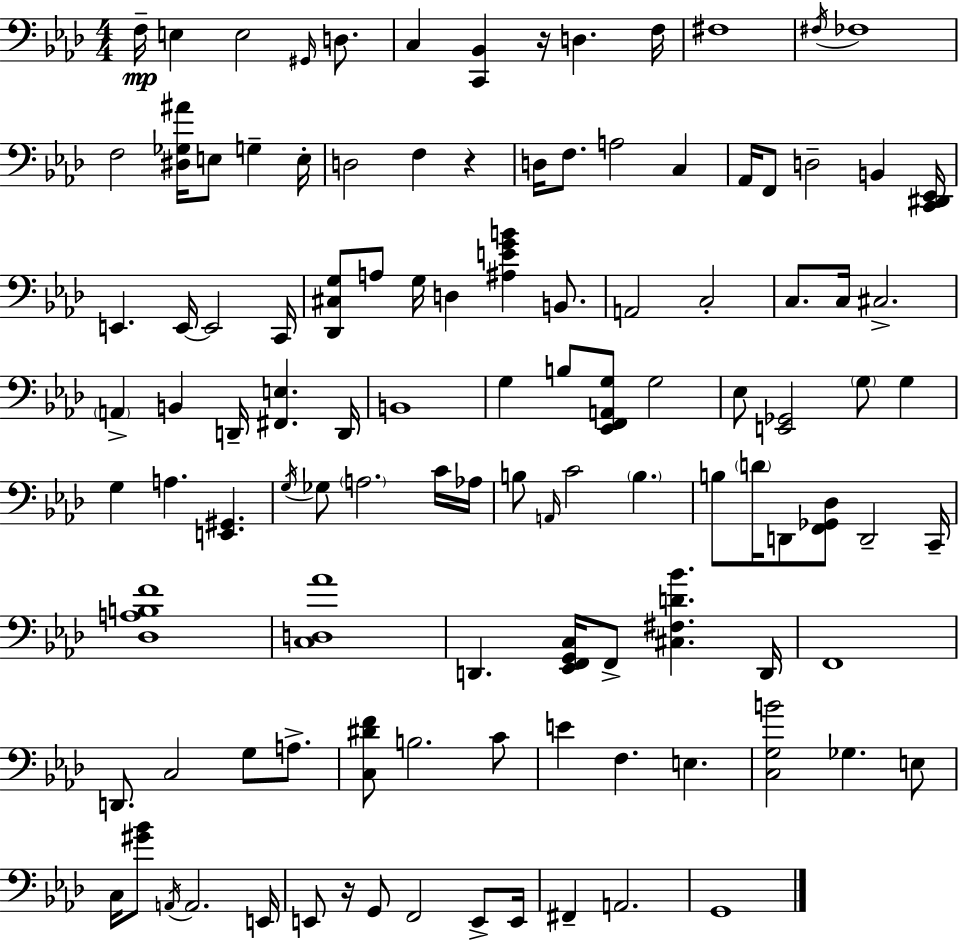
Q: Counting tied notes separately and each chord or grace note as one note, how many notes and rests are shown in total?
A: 112